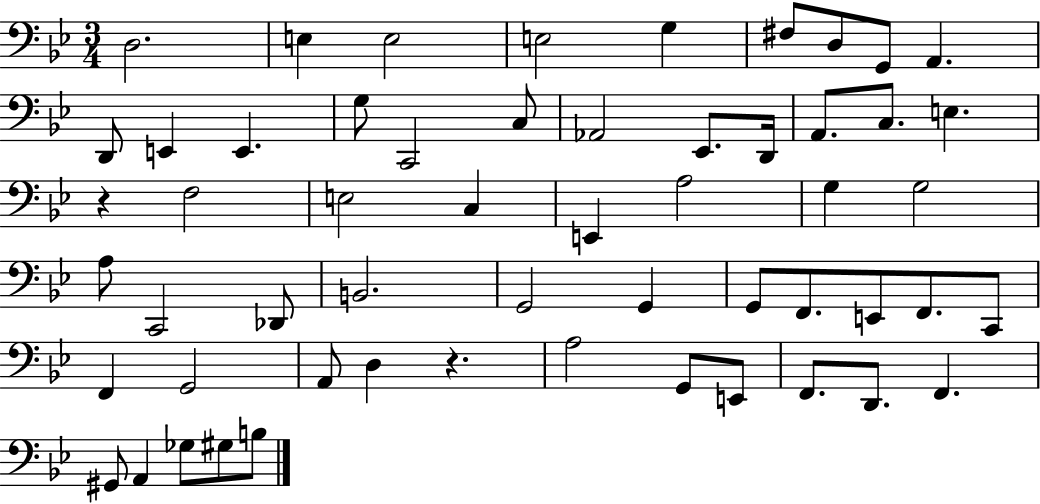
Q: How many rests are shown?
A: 2